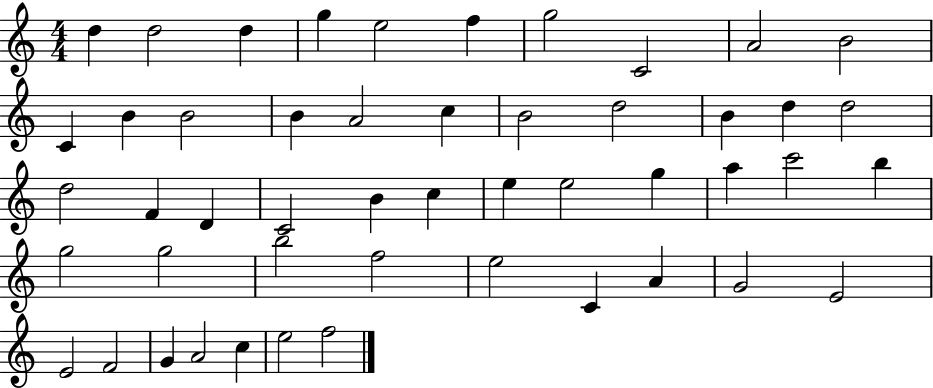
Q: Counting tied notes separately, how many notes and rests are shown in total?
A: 49